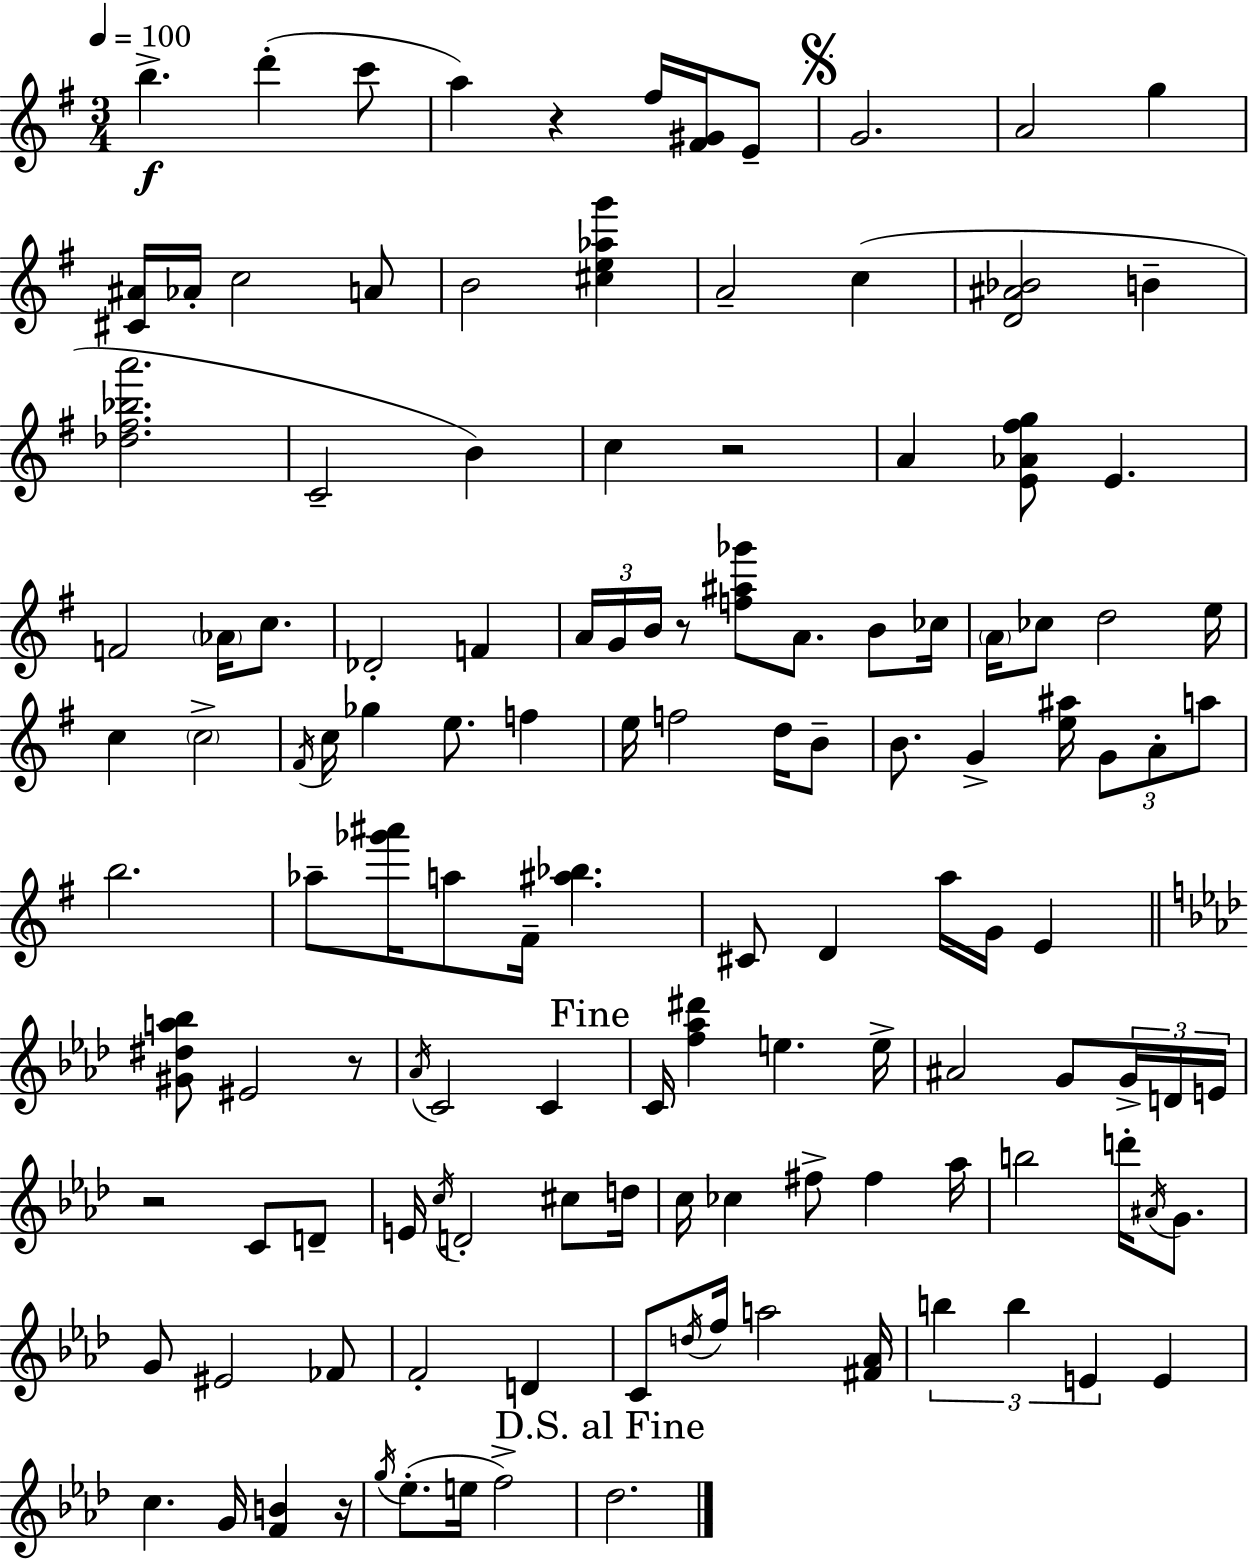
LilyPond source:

{
  \clef treble
  \numericTimeSignature
  \time 3/4
  \key e \minor
  \tempo 4 = 100
  b''4.->\f d'''4-.( c'''8 | a''4) r4 fis''16 <fis' gis'>16 e'8-- | \mark \markup { \musicglyph "scripts.segno" } g'2. | a'2 g''4 | \break <cis' ais'>16 aes'16-. c''2 a'8 | b'2 <cis'' e'' aes'' g'''>4 | a'2-- c''4( | <d' ais' bes'>2 b'4-- | \break <des'' fis'' bes'' a'''>2. | c'2-- b'4) | c''4 r2 | a'4 <e' aes' fis'' g''>8 e'4. | \break f'2 \parenthesize aes'16 c''8. | des'2-. f'4 | \tuplet 3/2 { a'16 g'16 b'16 } r8 <f'' ais'' ges'''>8 a'8. b'8 ces''16 | \parenthesize a'16 ces''8 d''2 e''16 | \break c''4 \parenthesize c''2-> | \acciaccatura { fis'16 } c''16 ges''4 e''8. f''4 | e''16 f''2 d''16 b'8-- | b'8. g'4-> <e'' ais''>16 \tuplet 3/2 { g'8 a'8-. a''8 } | \break b''2. | aes''8-- <ges''' ais'''>16 a''8 fis'16-- <ais'' bes''>4. | cis'8 d'4 a''16 g'16 e'4 | \bar "||" \break \key aes \major <gis' dis'' a'' bes''>8 eis'2 r8 | \acciaccatura { aes'16 } c'2 c'4 | \once \override Score.RehearsalMark.break-visibility = #begin-of-line-invisible \once \override Score.RehearsalMark.self-alignment-X = #RIGHT \mark "Fine" c'16 <f'' aes'' dis'''>4 e''4. e''16-> | ais'2 g'8 \tuplet 3/2 { g'16-> d'16 e'16 } | \break r2 c'8 d'8-- | e'16 \acciaccatura { c''16 } d'2-. cis''8 d''16 | c''16 ces''4 fis''8-> fis''4 aes''16 | b''2 d'''16-. \acciaccatura { ais'16 } g'8. | \break g'8 eis'2 fes'8 | f'2-. d'4 | c'8 \acciaccatura { d''16 } f''16 a''2 <fis' aes'>16 | \tuplet 3/2 { b''4 b''4 e'4 } e'4 | \break c''4. g'16 <f' b'>4 r16 | \acciaccatura { g''16 }( ees''8.-. e''16 f''2->) | des''2. | \once \override Score.RehearsalMark.break-visibility = #begin-of-line-invisible \once \override Score.RehearsalMark.self-alignment-X = #RIGHT \mark "D.S. al Fine" \bar "|."
}